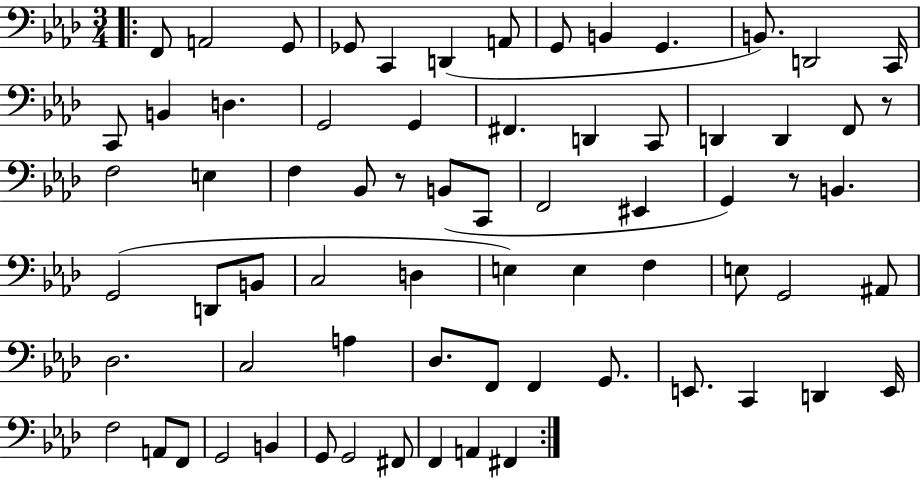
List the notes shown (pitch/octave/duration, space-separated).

F2/e A2/h G2/e Gb2/e C2/q D2/q A2/e G2/e B2/q G2/q. B2/e. D2/h C2/s C2/e B2/q D3/q. G2/h G2/q F#2/q. D2/q C2/e D2/q D2/q F2/e R/e F3/h E3/q F3/q Bb2/e R/e B2/e C2/e F2/h E#2/q G2/q R/e B2/q. G2/h D2/e B2/e C3/h D3/q E3/q E3/q F3/q E3/e G2/h A#2/e Db3/h. C3/h A3/q Db3/e. F2/e F2/q G2/e. E2/e. C2/q D2/q E2/s F3/h A2/e F2/e G2/h B2/q G2/e G2/h F#2/e F2/q A2/q F#2/q